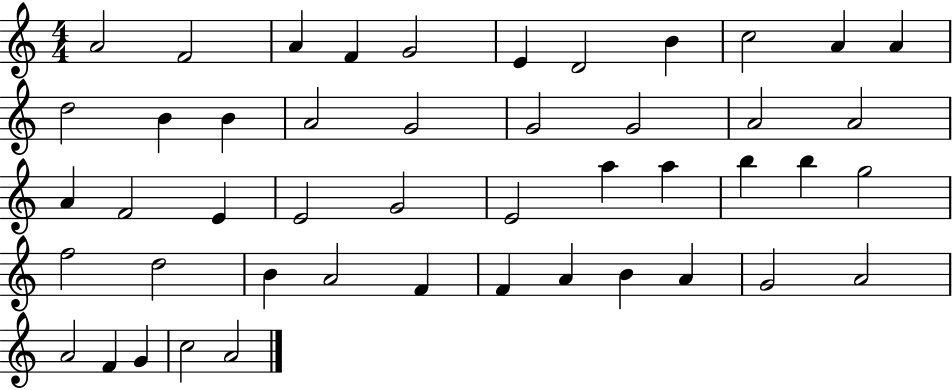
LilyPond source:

{
  \clef treble
  \numericTimeSignature
  \time 4/4
  \key c \major
  a'2 f'2 | a'4 f'4 g'2 | e'4 d'2 b'4 | c''2 a'4 a'4 | \break d''2 b'4 b'4 | a'2 g'2 | g'2 g'2 | a'2 a'2 | \break a'4 f'2 e'4 | e'2 g'2 | e'2 a''4 a''4 | b''4 b''4 g''2 | \break f''2 d''2 | b'4 a'2 f'4 | f'4 a'4 b'4 a'4 | g'2 a'2 | \break a'2 f'4 g'4 | c''2 a'2 | \bar "|."
}